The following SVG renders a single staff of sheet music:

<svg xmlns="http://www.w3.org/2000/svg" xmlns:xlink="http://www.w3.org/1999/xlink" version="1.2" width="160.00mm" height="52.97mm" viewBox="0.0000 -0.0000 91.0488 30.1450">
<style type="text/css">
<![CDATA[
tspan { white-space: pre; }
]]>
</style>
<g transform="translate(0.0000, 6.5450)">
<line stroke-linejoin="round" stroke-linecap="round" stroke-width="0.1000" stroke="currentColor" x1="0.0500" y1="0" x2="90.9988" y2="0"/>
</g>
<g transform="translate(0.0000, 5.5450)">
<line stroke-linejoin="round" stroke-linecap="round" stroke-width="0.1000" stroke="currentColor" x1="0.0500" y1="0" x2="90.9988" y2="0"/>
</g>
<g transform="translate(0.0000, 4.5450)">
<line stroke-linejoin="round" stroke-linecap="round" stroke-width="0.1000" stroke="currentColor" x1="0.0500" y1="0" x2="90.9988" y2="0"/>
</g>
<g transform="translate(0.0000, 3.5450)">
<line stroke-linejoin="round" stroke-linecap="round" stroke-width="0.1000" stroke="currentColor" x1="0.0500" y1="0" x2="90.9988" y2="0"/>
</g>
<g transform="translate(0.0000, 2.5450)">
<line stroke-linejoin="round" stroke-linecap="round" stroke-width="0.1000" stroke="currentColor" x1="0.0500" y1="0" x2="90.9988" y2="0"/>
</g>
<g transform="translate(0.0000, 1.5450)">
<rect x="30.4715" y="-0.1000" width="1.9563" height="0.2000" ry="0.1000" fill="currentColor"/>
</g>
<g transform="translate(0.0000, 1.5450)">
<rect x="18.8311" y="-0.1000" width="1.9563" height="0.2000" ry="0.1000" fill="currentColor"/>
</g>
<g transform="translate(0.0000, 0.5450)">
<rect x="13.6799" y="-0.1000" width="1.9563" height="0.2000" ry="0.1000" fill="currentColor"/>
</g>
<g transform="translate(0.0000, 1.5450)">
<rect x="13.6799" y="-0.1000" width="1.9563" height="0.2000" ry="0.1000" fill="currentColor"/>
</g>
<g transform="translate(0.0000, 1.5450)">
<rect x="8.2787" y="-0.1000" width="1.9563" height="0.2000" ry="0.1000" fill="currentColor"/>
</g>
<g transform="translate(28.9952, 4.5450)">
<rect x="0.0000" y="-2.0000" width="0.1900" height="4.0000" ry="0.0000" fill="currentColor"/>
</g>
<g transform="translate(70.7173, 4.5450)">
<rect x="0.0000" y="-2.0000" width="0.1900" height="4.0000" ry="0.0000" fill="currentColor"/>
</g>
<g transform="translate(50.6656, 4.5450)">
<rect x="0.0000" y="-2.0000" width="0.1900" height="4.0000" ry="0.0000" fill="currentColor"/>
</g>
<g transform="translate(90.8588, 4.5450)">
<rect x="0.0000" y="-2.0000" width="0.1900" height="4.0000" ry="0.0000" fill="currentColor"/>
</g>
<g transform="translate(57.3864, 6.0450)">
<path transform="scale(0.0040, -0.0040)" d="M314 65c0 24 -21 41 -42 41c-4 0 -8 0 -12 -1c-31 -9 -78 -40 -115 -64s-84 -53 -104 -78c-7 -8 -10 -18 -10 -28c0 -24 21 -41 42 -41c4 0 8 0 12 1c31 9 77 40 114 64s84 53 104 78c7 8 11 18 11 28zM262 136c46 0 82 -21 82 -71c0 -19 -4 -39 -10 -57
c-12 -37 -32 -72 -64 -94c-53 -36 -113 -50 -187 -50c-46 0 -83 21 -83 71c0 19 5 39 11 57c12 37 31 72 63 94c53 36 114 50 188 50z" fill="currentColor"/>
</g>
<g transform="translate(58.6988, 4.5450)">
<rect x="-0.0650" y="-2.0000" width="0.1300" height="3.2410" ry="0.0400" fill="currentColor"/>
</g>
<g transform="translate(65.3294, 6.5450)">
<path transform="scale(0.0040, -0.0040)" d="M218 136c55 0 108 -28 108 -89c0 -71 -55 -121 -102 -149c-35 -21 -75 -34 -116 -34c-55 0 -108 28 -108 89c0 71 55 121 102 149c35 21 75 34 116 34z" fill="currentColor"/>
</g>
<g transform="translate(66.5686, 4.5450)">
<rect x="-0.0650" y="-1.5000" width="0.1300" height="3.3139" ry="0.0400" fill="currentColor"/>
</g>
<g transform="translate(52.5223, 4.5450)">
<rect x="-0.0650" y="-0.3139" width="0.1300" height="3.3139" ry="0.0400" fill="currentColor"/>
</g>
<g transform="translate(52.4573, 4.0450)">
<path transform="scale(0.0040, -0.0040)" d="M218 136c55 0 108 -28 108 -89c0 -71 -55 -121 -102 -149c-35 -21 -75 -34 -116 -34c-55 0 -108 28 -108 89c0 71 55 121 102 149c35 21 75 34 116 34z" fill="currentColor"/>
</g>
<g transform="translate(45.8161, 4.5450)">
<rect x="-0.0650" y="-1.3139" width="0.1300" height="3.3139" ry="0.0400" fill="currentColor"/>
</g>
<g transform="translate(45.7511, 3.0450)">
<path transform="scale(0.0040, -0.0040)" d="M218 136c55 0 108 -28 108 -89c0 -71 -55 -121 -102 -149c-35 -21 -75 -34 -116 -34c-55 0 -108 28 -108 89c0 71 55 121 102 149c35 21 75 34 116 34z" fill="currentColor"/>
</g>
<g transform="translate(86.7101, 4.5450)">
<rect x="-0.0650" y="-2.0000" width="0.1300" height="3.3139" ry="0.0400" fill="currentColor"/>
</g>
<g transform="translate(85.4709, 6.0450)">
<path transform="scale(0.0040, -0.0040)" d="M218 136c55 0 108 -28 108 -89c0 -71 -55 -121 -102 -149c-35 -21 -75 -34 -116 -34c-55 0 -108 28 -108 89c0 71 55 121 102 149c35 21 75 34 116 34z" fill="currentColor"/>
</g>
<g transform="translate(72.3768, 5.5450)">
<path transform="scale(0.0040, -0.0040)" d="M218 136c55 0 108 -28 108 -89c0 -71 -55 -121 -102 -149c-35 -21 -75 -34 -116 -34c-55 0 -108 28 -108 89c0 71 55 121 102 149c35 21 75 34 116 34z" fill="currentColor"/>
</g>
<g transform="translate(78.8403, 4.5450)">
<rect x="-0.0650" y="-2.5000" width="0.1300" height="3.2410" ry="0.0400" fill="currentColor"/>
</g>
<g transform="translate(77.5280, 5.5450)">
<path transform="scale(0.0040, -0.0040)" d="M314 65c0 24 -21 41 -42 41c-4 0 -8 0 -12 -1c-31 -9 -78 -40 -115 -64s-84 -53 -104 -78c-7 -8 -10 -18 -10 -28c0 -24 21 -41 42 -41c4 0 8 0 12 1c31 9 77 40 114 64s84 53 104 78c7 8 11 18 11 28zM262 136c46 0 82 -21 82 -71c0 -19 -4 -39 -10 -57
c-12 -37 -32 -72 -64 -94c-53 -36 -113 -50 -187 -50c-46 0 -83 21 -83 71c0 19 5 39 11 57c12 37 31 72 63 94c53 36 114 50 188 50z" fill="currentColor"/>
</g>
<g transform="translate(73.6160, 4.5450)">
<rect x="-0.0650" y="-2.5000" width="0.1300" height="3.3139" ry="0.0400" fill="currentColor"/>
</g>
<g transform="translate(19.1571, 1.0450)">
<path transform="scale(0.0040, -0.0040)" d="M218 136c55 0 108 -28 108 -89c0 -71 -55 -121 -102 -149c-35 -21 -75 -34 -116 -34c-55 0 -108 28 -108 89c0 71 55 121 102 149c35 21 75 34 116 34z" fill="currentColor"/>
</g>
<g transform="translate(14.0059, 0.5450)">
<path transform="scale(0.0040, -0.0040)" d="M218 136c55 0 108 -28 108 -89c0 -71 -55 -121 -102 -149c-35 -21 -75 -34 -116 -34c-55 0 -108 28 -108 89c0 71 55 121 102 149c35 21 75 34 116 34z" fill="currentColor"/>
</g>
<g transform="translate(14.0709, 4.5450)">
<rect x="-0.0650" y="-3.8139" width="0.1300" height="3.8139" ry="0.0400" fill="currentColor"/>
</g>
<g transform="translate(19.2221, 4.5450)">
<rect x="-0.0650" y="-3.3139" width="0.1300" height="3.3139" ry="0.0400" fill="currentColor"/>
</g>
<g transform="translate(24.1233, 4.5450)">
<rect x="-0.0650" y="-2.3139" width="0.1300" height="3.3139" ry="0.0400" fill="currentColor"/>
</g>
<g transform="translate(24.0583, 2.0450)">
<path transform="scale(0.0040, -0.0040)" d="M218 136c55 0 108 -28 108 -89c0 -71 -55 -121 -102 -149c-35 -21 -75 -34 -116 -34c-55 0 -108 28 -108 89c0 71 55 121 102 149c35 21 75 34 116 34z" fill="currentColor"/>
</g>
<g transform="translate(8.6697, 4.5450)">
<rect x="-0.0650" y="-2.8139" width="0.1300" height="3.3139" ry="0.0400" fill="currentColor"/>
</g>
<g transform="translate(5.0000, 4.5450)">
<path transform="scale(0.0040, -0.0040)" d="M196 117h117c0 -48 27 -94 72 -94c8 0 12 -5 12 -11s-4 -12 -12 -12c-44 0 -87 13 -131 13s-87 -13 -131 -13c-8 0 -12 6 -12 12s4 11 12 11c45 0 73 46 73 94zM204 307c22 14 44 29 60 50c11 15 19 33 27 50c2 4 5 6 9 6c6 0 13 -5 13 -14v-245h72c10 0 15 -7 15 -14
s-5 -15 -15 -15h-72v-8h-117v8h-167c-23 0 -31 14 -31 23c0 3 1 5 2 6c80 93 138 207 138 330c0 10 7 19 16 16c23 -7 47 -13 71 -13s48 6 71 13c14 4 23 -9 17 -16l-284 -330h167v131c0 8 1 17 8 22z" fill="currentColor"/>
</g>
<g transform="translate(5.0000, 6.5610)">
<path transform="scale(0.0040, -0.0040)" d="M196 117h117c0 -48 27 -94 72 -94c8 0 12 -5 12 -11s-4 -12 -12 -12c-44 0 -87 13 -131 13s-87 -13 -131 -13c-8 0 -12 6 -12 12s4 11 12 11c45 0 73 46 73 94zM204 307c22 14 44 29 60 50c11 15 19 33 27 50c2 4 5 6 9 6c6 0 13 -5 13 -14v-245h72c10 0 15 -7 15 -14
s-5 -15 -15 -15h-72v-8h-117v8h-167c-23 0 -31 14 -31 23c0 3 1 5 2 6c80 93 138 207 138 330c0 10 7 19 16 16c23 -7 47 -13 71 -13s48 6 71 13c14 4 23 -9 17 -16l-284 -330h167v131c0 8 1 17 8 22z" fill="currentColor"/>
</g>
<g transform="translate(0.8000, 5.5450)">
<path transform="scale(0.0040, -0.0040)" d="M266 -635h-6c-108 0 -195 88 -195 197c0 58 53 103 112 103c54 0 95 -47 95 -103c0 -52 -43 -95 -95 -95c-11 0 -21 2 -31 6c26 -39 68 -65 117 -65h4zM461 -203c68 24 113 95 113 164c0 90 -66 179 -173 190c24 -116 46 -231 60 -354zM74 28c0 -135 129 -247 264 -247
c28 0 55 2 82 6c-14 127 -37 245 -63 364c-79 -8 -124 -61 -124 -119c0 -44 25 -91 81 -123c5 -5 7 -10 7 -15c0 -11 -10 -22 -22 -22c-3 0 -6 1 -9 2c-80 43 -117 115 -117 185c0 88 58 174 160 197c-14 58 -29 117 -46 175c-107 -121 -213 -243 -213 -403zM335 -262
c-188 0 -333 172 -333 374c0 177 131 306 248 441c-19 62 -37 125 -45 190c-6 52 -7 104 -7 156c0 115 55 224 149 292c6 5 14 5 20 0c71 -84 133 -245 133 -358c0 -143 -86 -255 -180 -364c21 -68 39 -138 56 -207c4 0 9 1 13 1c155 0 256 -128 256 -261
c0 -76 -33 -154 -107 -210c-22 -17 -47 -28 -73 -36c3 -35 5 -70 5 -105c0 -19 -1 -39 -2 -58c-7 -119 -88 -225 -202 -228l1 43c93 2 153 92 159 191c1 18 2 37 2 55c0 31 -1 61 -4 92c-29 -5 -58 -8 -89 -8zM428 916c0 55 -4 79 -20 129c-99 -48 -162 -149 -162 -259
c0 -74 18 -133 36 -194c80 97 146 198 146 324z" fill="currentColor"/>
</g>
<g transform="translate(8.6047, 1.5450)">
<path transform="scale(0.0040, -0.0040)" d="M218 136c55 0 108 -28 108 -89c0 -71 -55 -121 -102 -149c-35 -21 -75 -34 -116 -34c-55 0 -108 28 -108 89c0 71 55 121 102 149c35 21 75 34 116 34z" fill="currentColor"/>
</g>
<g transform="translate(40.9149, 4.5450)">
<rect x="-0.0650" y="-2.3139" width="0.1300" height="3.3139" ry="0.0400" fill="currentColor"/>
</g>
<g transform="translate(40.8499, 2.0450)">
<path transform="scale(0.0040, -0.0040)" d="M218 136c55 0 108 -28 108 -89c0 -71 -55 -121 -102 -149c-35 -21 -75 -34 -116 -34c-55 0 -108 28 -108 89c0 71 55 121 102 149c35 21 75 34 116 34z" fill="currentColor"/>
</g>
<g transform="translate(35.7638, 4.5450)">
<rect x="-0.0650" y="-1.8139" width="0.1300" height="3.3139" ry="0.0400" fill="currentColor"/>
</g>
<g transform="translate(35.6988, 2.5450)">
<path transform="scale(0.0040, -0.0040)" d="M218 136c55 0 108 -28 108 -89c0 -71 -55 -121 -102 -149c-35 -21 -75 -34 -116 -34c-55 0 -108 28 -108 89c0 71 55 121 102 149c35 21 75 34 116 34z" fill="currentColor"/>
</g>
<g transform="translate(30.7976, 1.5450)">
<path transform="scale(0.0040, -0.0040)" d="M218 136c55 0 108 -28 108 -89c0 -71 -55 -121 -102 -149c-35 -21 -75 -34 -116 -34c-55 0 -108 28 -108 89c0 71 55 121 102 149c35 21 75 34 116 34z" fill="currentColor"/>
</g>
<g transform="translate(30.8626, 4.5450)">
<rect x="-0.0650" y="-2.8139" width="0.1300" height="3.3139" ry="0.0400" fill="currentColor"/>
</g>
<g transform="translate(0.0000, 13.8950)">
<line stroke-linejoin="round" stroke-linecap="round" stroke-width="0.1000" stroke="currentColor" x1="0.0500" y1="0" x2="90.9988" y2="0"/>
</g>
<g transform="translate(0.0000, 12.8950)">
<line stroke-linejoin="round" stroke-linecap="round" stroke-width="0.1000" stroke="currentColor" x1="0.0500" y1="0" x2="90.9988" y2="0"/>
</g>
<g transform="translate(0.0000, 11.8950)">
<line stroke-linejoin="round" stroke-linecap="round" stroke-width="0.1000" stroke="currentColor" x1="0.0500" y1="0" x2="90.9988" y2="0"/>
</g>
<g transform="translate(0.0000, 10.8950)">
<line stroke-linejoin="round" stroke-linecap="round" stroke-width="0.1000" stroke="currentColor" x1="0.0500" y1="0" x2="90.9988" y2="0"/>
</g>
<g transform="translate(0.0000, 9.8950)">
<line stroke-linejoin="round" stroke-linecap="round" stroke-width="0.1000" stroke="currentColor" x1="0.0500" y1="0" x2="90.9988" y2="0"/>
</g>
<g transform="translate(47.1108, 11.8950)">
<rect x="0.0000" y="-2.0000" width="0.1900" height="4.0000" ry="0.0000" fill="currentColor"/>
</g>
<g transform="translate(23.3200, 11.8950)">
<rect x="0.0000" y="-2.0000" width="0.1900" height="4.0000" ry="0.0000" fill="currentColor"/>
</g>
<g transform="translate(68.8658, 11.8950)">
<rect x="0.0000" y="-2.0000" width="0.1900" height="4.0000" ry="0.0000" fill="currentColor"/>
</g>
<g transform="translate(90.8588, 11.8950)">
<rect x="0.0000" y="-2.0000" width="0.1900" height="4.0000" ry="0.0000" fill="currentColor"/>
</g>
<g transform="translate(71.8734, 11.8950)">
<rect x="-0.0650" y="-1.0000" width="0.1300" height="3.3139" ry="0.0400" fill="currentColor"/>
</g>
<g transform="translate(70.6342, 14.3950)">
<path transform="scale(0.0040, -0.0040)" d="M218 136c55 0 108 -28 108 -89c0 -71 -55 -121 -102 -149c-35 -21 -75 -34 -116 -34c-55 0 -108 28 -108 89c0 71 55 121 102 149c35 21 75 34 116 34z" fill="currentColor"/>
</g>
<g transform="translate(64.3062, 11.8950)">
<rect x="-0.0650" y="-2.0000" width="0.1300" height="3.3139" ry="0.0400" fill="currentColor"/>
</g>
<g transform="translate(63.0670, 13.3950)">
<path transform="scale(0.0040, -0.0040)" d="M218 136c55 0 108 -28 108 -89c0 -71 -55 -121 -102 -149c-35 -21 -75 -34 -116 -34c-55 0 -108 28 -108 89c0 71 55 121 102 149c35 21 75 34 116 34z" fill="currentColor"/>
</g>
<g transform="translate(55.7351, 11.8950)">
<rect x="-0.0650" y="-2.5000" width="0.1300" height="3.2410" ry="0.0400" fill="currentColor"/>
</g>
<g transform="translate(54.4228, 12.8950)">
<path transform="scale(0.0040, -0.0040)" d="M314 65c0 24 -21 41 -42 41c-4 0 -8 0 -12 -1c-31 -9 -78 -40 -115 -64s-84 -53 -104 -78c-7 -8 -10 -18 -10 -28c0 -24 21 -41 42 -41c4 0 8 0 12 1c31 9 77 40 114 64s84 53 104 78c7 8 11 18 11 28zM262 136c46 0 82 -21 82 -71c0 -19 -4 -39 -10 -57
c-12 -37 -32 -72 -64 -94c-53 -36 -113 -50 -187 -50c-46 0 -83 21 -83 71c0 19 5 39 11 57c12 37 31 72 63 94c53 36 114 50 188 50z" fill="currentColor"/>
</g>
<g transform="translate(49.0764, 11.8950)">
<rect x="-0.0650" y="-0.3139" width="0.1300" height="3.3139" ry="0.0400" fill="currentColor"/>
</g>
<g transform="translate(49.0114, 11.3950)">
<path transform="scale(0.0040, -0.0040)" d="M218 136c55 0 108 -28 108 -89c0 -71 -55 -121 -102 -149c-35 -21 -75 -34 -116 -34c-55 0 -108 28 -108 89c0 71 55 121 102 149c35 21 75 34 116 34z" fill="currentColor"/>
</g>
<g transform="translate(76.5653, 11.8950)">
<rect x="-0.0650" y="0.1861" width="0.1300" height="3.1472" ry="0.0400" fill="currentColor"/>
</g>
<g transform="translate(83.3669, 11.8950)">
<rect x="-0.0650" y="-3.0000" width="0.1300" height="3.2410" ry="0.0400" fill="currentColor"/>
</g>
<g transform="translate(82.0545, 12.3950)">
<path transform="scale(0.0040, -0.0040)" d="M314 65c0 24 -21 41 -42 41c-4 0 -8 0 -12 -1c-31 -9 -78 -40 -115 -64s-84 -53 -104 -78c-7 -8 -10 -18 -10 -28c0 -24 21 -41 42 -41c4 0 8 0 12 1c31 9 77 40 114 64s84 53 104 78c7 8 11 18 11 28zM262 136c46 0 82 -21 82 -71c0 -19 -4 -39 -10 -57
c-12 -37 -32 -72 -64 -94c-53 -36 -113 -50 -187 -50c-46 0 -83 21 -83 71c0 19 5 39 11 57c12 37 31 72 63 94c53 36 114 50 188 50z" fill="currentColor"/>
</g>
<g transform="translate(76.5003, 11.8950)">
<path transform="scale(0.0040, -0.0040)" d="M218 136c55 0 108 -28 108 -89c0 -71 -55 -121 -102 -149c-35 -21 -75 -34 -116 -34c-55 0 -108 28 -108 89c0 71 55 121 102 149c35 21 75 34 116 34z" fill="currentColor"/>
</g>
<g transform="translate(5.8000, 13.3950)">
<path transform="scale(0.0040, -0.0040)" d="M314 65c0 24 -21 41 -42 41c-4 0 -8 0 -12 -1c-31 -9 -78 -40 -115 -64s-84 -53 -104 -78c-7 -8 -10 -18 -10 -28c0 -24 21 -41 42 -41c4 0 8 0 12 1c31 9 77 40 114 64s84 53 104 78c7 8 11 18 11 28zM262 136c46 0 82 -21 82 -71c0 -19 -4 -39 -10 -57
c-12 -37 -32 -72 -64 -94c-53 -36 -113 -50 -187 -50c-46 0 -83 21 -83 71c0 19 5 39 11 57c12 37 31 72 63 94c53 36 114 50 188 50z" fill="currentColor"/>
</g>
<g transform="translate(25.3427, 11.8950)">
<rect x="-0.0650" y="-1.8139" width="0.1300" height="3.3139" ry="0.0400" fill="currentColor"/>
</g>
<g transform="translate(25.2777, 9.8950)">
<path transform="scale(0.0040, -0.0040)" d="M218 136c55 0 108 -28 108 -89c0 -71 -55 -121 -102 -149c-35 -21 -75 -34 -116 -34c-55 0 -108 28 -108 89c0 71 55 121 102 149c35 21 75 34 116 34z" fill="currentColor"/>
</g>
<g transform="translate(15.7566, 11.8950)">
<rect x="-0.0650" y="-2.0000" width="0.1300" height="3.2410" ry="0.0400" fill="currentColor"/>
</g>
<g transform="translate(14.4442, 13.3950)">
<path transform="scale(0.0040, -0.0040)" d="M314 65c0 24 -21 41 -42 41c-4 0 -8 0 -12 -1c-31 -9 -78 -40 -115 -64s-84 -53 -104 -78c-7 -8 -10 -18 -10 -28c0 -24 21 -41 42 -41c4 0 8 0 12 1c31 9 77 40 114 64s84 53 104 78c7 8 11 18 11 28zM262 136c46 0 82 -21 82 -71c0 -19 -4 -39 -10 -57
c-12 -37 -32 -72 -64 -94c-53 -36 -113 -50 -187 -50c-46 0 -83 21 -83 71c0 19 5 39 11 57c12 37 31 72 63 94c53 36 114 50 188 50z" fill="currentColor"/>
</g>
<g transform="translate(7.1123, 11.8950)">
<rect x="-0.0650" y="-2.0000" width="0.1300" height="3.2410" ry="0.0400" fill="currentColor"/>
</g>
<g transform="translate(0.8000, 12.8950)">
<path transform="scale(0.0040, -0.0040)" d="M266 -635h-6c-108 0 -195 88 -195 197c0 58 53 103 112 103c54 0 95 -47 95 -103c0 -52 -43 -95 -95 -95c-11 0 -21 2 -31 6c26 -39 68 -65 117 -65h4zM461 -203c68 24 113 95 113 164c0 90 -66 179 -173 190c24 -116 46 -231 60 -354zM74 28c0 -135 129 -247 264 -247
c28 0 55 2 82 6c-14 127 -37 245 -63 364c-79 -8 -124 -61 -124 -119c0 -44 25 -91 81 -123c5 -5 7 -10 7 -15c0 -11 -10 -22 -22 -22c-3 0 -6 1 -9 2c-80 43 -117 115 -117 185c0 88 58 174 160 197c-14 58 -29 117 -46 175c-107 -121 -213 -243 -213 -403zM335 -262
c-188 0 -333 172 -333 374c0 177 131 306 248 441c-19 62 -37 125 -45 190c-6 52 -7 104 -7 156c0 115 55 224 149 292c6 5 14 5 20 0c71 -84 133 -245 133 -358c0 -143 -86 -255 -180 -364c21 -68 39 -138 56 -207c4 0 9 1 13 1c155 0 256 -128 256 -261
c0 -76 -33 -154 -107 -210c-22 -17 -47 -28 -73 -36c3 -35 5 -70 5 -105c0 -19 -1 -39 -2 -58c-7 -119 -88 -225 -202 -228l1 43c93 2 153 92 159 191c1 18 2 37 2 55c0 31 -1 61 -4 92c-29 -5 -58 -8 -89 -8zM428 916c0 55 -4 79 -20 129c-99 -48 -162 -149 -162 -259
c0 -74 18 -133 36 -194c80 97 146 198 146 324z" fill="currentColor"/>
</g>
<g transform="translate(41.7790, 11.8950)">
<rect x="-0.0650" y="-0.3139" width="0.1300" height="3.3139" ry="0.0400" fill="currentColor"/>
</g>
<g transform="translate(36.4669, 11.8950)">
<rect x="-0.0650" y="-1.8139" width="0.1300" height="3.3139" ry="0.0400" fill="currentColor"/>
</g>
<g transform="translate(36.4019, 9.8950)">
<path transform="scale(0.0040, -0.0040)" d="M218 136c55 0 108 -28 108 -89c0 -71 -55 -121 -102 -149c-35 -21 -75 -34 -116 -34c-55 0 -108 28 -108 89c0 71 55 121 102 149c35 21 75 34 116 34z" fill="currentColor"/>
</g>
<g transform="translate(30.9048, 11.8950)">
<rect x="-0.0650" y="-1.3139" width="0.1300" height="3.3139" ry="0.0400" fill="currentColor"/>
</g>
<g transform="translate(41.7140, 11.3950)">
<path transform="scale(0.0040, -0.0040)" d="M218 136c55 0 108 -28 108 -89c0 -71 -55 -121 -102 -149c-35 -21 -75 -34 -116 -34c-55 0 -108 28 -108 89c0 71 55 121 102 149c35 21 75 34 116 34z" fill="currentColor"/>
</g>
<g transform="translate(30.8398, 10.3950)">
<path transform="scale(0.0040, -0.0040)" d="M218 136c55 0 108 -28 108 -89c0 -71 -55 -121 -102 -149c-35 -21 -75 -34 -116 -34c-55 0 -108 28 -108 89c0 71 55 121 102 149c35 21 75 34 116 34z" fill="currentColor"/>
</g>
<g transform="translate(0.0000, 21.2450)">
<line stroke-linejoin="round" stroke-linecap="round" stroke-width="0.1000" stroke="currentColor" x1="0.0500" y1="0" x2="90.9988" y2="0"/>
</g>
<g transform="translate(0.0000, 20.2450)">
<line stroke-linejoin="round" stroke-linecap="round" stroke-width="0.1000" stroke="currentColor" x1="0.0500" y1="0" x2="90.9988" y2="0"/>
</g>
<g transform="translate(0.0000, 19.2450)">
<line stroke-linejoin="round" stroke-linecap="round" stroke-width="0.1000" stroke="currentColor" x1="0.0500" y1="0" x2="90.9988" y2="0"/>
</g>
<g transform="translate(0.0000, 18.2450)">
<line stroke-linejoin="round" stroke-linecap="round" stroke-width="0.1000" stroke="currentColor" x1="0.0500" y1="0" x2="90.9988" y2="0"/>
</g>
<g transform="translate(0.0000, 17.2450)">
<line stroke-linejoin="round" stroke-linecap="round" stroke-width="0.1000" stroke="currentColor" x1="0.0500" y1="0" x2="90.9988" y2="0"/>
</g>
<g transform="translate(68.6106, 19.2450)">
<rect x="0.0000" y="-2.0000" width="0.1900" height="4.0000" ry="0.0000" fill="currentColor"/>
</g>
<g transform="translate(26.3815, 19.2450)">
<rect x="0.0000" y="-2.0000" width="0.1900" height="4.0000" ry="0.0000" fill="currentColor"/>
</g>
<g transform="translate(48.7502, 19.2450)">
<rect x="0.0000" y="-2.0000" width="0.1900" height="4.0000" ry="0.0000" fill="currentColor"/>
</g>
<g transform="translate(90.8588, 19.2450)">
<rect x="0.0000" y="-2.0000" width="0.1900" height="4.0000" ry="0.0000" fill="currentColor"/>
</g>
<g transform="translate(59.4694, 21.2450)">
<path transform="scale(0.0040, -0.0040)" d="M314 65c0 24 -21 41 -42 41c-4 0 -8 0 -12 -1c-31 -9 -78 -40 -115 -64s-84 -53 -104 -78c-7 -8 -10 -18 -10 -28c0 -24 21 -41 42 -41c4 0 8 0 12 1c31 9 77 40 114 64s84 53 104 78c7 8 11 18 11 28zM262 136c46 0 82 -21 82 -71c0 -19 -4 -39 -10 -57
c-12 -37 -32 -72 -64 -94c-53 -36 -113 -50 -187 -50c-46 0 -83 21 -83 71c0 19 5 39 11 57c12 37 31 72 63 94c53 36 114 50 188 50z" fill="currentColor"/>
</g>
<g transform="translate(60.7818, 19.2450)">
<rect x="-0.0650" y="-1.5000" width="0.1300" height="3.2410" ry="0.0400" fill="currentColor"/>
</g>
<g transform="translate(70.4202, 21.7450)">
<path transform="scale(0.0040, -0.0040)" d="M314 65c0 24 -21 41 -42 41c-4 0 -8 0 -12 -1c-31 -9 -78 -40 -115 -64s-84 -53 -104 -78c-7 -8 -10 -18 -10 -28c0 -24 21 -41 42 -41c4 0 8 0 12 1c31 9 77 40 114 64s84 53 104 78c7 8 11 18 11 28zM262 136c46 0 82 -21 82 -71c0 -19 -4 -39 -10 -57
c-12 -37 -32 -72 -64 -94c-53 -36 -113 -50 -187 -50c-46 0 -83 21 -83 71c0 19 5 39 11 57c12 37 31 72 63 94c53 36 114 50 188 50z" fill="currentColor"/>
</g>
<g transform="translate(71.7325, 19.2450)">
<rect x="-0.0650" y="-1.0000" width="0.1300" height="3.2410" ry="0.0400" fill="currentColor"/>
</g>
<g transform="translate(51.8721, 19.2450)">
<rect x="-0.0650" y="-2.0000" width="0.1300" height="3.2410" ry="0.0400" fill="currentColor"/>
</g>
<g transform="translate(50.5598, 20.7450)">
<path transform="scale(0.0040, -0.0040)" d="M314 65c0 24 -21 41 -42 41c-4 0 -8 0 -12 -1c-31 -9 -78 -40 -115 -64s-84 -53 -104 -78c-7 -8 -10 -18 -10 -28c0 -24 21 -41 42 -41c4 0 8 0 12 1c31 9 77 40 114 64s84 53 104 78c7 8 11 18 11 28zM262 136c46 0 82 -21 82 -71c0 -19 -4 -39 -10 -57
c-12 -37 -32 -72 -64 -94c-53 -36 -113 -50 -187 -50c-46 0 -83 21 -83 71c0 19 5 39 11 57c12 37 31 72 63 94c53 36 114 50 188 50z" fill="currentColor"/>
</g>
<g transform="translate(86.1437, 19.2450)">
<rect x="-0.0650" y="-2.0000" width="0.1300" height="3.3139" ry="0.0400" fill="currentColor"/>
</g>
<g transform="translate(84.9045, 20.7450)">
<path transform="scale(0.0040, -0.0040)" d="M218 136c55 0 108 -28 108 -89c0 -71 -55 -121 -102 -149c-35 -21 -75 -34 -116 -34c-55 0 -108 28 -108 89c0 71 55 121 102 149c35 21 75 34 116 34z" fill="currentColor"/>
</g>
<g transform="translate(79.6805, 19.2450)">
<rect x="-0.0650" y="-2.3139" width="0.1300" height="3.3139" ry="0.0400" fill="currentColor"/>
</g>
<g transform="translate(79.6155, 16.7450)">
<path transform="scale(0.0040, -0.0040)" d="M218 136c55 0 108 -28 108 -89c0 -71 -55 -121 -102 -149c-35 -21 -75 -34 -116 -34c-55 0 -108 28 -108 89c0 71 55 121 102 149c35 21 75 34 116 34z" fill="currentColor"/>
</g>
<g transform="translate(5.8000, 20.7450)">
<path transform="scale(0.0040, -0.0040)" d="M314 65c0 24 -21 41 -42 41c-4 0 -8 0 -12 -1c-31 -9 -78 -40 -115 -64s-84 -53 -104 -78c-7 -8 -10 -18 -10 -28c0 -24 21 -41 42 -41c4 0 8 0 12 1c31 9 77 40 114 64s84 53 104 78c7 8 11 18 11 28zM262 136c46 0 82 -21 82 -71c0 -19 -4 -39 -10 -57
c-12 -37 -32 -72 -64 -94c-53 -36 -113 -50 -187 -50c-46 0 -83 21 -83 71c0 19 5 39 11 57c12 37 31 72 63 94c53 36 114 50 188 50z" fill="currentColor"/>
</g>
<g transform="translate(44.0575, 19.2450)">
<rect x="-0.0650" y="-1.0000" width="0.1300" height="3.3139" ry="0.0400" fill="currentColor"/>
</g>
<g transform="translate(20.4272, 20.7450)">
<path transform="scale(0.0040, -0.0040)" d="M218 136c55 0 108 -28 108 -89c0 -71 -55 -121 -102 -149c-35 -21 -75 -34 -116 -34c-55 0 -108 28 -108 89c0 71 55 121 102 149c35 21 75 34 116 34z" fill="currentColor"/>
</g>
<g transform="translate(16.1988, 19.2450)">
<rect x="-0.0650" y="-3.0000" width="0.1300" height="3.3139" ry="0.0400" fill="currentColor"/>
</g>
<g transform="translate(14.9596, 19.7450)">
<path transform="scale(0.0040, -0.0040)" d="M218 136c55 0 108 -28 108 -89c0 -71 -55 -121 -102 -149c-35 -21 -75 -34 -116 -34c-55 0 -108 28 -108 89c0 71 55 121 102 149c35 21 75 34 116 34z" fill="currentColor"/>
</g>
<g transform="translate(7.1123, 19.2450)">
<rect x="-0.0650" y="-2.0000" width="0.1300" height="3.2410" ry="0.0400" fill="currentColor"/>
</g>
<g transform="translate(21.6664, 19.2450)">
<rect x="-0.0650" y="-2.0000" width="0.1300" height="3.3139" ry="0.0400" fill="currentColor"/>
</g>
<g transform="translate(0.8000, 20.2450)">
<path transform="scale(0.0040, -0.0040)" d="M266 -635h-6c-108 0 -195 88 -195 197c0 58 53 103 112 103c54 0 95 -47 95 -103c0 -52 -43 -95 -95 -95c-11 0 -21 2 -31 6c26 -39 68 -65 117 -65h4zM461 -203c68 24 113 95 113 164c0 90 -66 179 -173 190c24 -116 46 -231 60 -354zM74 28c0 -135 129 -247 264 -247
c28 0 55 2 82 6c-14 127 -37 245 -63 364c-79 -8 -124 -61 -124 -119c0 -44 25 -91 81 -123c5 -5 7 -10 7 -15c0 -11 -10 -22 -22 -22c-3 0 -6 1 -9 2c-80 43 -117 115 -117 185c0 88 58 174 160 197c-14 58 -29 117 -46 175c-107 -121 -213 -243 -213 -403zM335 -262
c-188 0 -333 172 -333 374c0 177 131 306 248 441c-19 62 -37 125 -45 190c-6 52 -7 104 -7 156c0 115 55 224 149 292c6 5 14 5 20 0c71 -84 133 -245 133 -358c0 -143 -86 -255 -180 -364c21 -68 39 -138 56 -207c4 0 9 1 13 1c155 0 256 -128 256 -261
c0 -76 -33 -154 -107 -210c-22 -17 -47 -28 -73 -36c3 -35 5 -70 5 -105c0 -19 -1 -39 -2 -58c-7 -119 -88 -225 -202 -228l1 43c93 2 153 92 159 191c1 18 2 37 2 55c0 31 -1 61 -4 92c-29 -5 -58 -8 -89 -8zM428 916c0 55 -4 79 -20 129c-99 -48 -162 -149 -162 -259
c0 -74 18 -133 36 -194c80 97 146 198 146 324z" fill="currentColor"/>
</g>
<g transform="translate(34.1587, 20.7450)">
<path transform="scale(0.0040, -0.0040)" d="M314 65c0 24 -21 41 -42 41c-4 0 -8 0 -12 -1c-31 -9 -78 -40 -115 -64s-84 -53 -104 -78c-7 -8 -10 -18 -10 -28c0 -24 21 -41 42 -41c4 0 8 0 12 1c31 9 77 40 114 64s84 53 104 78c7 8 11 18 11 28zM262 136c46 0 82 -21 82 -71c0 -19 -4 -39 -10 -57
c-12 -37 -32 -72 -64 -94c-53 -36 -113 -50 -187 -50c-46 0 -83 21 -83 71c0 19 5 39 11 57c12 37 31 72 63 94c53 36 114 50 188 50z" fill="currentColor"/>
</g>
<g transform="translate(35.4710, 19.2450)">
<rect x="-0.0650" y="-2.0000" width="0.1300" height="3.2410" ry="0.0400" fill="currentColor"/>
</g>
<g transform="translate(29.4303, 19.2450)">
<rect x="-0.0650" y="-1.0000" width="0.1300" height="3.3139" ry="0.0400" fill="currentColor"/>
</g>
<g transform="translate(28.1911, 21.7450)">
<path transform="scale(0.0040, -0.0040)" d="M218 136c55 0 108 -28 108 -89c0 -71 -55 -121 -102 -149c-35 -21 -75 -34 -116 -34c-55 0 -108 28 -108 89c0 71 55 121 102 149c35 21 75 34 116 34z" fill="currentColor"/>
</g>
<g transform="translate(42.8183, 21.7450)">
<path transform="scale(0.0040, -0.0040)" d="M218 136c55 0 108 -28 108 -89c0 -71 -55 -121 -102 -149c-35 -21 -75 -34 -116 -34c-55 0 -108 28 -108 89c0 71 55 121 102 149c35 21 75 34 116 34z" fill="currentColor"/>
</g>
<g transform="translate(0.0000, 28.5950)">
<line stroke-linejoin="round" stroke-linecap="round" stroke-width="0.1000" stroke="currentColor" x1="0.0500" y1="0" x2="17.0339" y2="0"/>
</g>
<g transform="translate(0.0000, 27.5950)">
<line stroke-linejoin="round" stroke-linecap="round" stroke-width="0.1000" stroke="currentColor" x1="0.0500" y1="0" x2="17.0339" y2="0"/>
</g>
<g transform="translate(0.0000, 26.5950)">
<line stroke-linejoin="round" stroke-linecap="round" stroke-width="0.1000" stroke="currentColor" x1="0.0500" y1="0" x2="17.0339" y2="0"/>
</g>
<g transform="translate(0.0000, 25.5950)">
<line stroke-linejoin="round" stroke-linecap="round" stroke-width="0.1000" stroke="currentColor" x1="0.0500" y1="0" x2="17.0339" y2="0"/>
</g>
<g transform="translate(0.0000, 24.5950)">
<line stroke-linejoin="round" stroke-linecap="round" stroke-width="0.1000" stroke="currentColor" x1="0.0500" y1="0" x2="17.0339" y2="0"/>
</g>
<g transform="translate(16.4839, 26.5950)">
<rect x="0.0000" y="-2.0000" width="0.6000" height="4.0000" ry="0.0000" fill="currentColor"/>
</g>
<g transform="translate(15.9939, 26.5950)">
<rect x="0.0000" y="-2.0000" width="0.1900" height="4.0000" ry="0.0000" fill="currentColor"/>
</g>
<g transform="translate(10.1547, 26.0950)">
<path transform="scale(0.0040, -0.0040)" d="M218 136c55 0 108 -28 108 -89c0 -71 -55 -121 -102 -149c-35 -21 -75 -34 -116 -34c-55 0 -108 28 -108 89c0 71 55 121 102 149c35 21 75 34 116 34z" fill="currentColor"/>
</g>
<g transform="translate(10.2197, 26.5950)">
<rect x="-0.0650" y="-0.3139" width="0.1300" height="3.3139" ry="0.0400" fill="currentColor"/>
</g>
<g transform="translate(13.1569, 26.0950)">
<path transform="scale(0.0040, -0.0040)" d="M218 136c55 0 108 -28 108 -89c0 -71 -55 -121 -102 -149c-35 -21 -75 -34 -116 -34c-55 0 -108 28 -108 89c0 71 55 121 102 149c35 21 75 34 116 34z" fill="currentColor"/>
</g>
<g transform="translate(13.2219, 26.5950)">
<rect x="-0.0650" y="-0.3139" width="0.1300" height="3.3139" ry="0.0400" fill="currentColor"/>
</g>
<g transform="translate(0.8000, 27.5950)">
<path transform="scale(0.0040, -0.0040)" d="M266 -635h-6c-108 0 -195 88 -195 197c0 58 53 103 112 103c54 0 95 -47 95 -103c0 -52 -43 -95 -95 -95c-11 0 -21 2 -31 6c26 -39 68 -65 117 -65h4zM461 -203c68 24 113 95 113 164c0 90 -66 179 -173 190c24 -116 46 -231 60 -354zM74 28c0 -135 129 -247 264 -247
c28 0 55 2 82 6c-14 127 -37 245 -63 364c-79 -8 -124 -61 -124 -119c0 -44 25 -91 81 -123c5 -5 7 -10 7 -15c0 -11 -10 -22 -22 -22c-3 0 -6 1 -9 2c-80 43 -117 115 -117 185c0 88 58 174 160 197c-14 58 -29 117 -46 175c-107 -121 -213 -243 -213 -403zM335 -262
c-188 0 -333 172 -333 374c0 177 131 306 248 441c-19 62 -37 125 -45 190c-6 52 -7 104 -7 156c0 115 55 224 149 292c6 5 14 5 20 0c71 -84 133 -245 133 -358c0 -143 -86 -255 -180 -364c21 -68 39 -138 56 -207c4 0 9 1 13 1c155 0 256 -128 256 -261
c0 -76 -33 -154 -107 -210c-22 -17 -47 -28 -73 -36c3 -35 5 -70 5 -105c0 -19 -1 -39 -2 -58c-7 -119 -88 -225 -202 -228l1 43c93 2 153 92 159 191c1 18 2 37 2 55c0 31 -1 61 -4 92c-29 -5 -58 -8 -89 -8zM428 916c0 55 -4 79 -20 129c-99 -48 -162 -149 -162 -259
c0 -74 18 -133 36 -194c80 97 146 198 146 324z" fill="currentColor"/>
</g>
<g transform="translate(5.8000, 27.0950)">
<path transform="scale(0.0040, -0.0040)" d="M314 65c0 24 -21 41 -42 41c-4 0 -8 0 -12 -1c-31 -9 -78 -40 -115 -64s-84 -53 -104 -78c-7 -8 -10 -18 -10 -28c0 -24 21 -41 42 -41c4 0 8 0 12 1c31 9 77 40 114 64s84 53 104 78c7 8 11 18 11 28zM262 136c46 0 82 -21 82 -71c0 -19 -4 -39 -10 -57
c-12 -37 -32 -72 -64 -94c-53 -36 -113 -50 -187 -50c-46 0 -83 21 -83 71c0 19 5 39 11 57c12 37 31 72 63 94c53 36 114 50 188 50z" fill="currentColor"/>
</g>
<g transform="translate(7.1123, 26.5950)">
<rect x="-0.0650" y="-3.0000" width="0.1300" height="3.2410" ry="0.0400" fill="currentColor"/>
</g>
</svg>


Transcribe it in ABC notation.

X:1
T:
M:4/4
L:1/8
K:C
a2 c'2 b2 g2 | a2 f2 g2 e2 | c2 F4 E2 | G2 G4 F2 |
F4 F4 | f2 e2 f2 c2 | c2 G4 F2 | D2 B2 A4 |
F4 A2 F2 | D2 F4 D2 | F4 E4 | D4 g2 F2 |
A4 c2 c2 |]